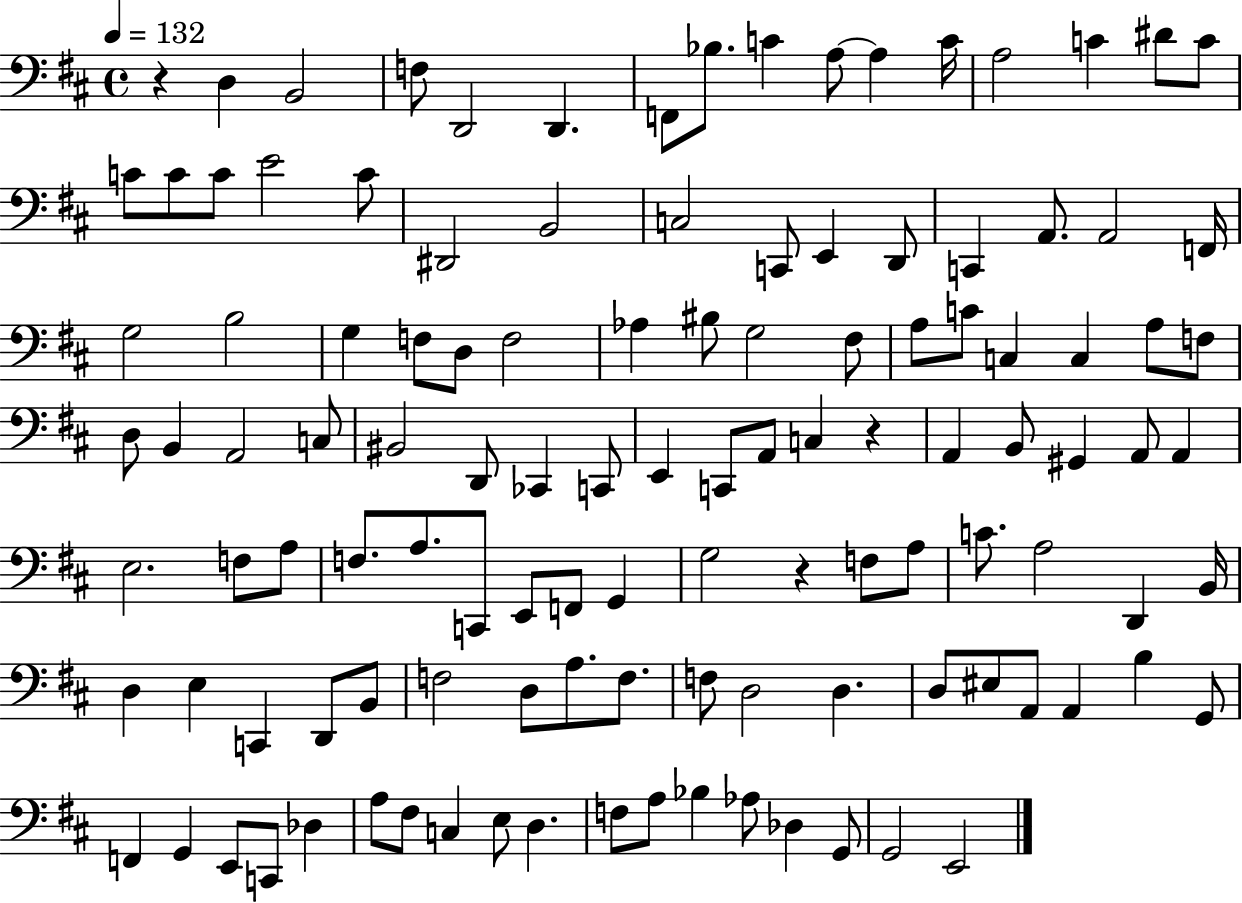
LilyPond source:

{
  \clef bass
  \time 4/4
  \defaultTimeSignature
  \key d \major
  \tempo 4 = 132
  r4 d4 b,2 | f8 d,2 d,4. | f,8 bes8. c'4 a8~ a4 c'16 | a2 c'4 dis'8 c'8 | \break c'8 c'8 c'8 e'2 c'8 | dis,2 b,2 | c2 c,8 e,4 d,8 | c,4 a,8. a,2 f,16 | \break g2 b2 | g4 f8 d8 f2 | aes4 bis8 g2 fis8 | a8 c'8 c4 c4 a8 f8 | \break d8 b,4 a,2 c8 | bis,2 d,8 ces,4 c,8 | e,4 c,8 a,8 c4 r4 | a,4 b,8 gis,4 a,8 a,4 | \break e2. f8 a8 | f8. a8. c,8 e,8 f,8 g,4 | g2 r4 f8 a8 | c'8. a2 d,4 b,16 | \break d4 e4 c,4 d,8 b,8 | f2 d8 a8. f8. | f8 d2 d4. | d8 eis8 a,8 a,4 b4 g,8 | \break f,4 g,4 e,8 c,8 des4 | a8 fis8 c4 e8 d4. | f8 a8 bes4 aes8 des4 g,8 | g,2 e,2 | \break \bar "|."
}